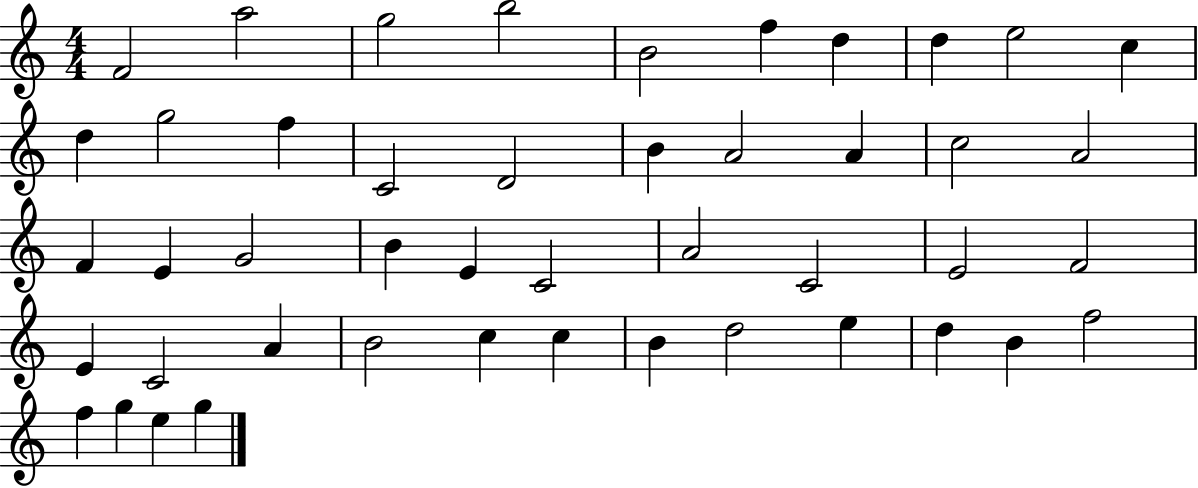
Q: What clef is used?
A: treble